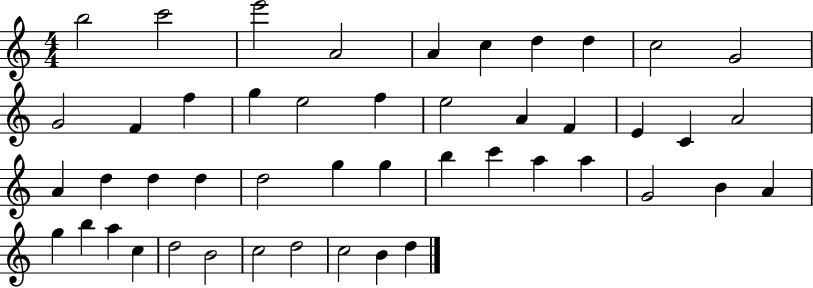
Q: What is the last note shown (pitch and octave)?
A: D5